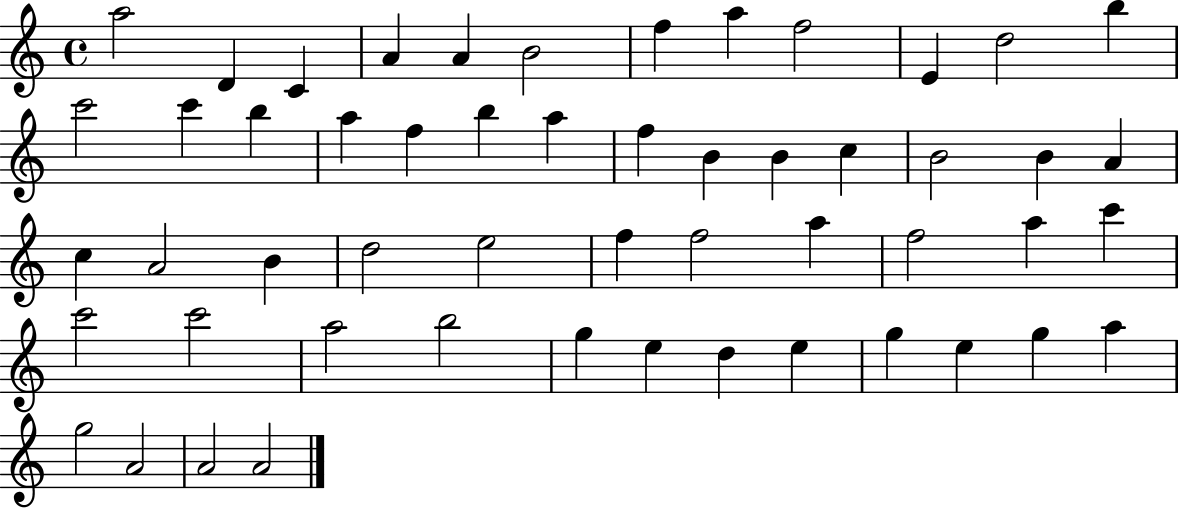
X:1
T:
M:C
L:1/8
K:C
a4 D2 C2 | A2 A2 B4 | f2 a2 f4 | E2 d4 b2 |
c'4 c'2 b2 | a2 f2 b2 a2 | f2 B2 B2 c2 | B4 B2 A2 |
c2 A4 B2 | d4 e4 | f2 f4 a2 | f4 a2 c'2 |
c'4 c'4 | a4 b4 | g2 e2 d2 e2 | g2 e2 g2 a2 |
g4 A4 | A4 A4 |]